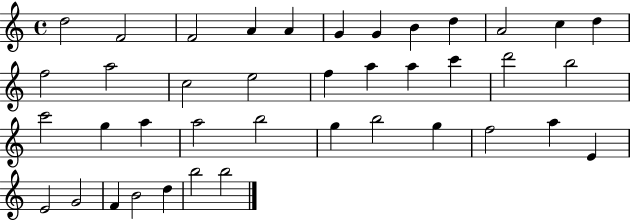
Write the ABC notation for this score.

X:1
T:
M:C
L:1/8
K:C
d4 F4 | F4 A2 A2 | G2 G2 B2 d2 | A4 c2 d2 |
f4 a4 | c4 e4 | f2 a2 a2 c'2 | d'4 b4 |
c'4 g2 a2 | a4 b4 | g2 b4 g2 | f4 a2 E2 |
E4 G4 | F2 B4 d2 | b4 b4 |]